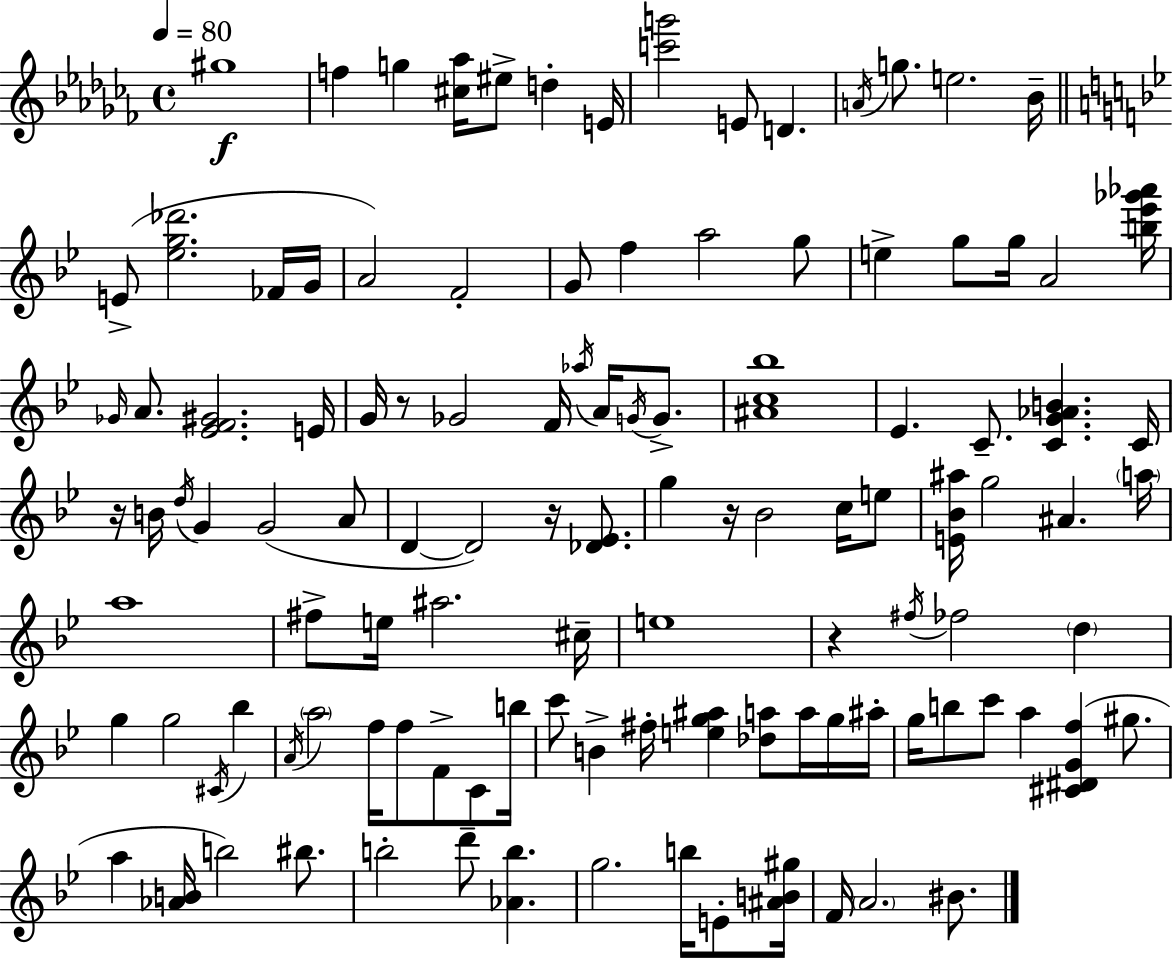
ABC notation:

X:1
T:
M:C
L:1/8
Q:1/4=80
K:Abm
!f!^g8 | =f2 =g2 [^ca]/2 !accent!^e .=d2 =E/2 | [=c'=g']4 =E =D3 | {/=A/2} =g3/2 =e6 !tenuto!B/2 ||
K:Bb
(!accent!=E [_eg_d']6 _F/2 G/2 | A4) .F4 | G f2 a4 g | !accent!=e2 g g/2 A4 [=b_e'_g'_a']/2 |
{_G/2} A3/2 [EF^G]6 =E/2 | G/2 z _G4 F/2 {/_a/2} =A/2 {/=G/2} !accent!=G3/2 | [^Acb]8 | E3 !tenuto!C3/2 [CG_A=B]3 C/2 |
z/2 =B/2 {/d/2} G2 (G4 A | D2- D4) z/2 [_DE]3/2 | g2 z/2 B4 c/2 =e | [=EB^a]/2 g4 ^A3 =a/2 |
a8 | !accent!^f =e/2 ^a6 !tenuto!^c/2 | =e8 | z2 {/^f/2} _f4 d2 |
g2 g4 {/^C/2} b2 | {/A/2} a4 f/2 f !accent!F C =b/2 | c' !accent!=B2 .^f/2 [=eg^a]2 [_d=a] =a/2 g/2 .^a/2 | g/2 =b c' a2 ([^C^DGf]2 ^g3/2 |
a2 [_A=B]/2 =b4) ^b3/2 | .=b4 !tenuto!d' [_A=b]3 | g6 =b/2 .=E [^A=B^g]/2 | F/2 A6 ^B3/2 |]